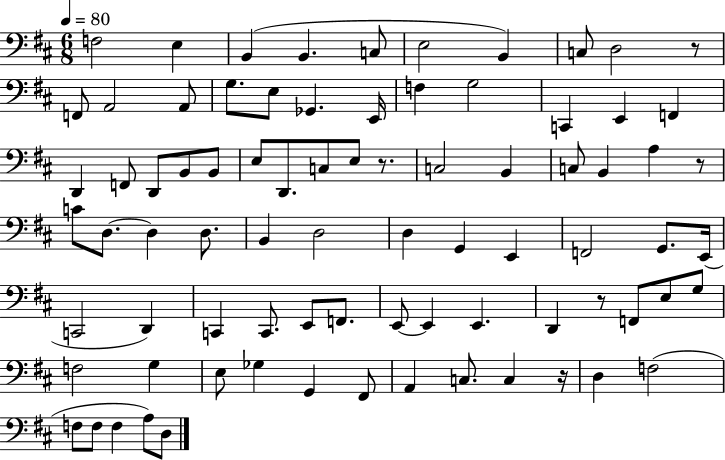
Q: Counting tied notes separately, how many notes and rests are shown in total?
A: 81